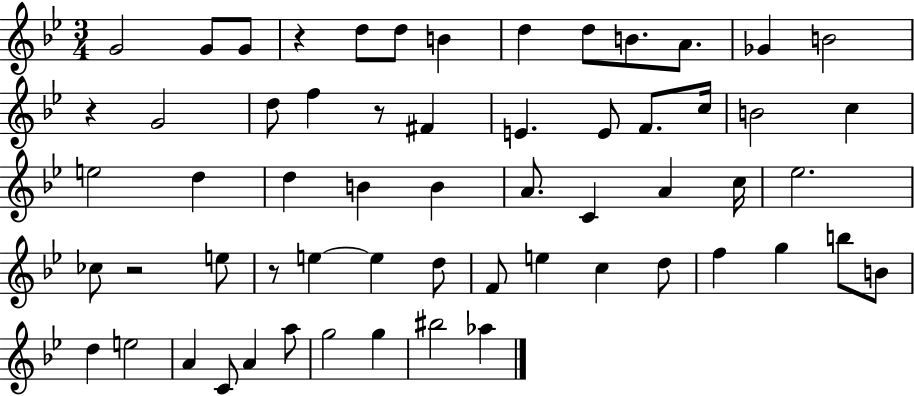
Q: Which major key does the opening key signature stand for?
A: Bb major